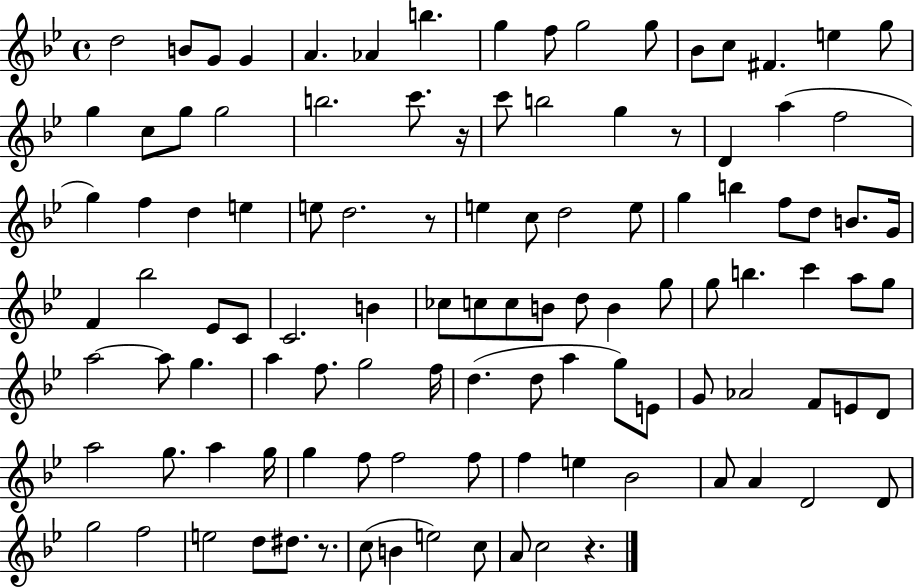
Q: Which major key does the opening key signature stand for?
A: Bb major